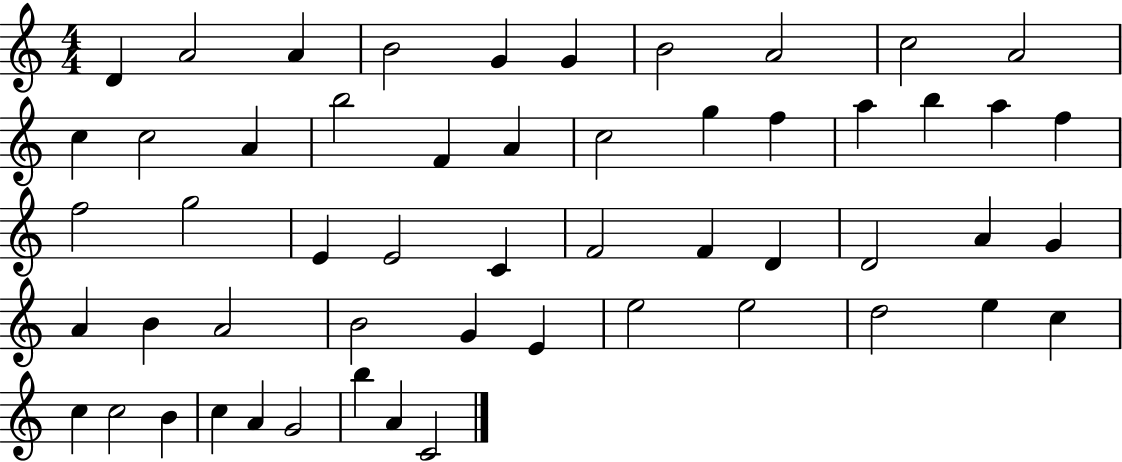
{
  \clef treble
  \numericTimeSignature
  \time 4/4
  \key c \major
  d'4 a'2 a'4 | b'2 g'4 g'4 | b'2 a'2 | c''2 a'2 | \break c''4 c''2 a'4 | b''2 f'4 a'4 | c''2 g''4 f''4 | a''4 b''4 a''4 f''4 | \break f''2 g''2 | e'4 e'2 c'4 | f'2 f'4 d'4 | d'2 a'4 g'4 | \break a'4 b'4 a'2 | b'2 g'4 e'4 | e''2 e''2 | d''2 e''4 c''4 | \break c''4 c''2 b'4 | c''4 a'4 g'2 | b''4 a'4 c'2 | \bar "|."
}